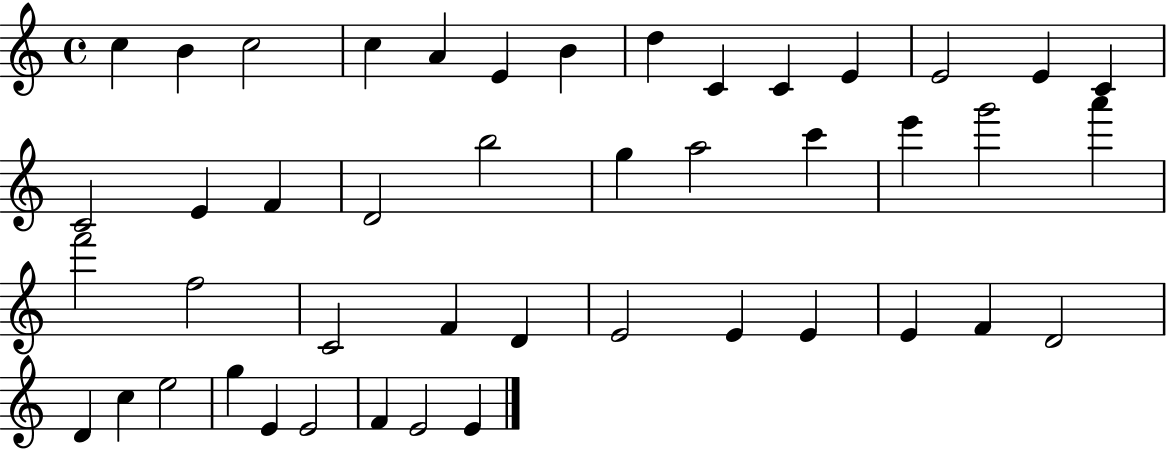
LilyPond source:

{
  \clef treble
  \time 4/4
  \defaultTimeSignature
  \key c \major
  c''4 b'4 c''2 | c''4 a'4 e'4 b'4 | d''4 c'4 c'4 e'4 | e'2 e'4 c'4 | \break c'2 e'4 f'4 | d'2 b''2 | g''4 a''2 c'''4 | e'''4 g'''2 a'''4 | \break f'''2 f''2 | c'2 f'4 d'4 | e'2 e'4 e'4 | e'4 f'4 d'2 | \break d'4 c''4 e''2 | g''4 e'4 e'2 | f'4 e'2 e'4 | \bar "|."
}